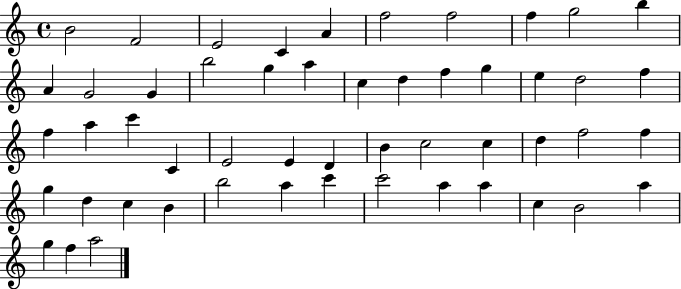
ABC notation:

X:1
T:
M:C
L:1/8
K:C
B4 F4 | E4 C2 A2 | f4 f4 | f2 g4 b2 |
A2 G4 G2 | b4 g2 a2 | c2 d2 f2 g2 | e2 d4 f2 |
f2 a2 c'2 C2 | E4 E2 D2 | B2 c4 c2 | d2 f4 f2 |
g2 d2 c2 B2 | b4 a2 c'2 | c'4 a2 a2 | c2 B4 a2 |
g2 f2 a4 |]